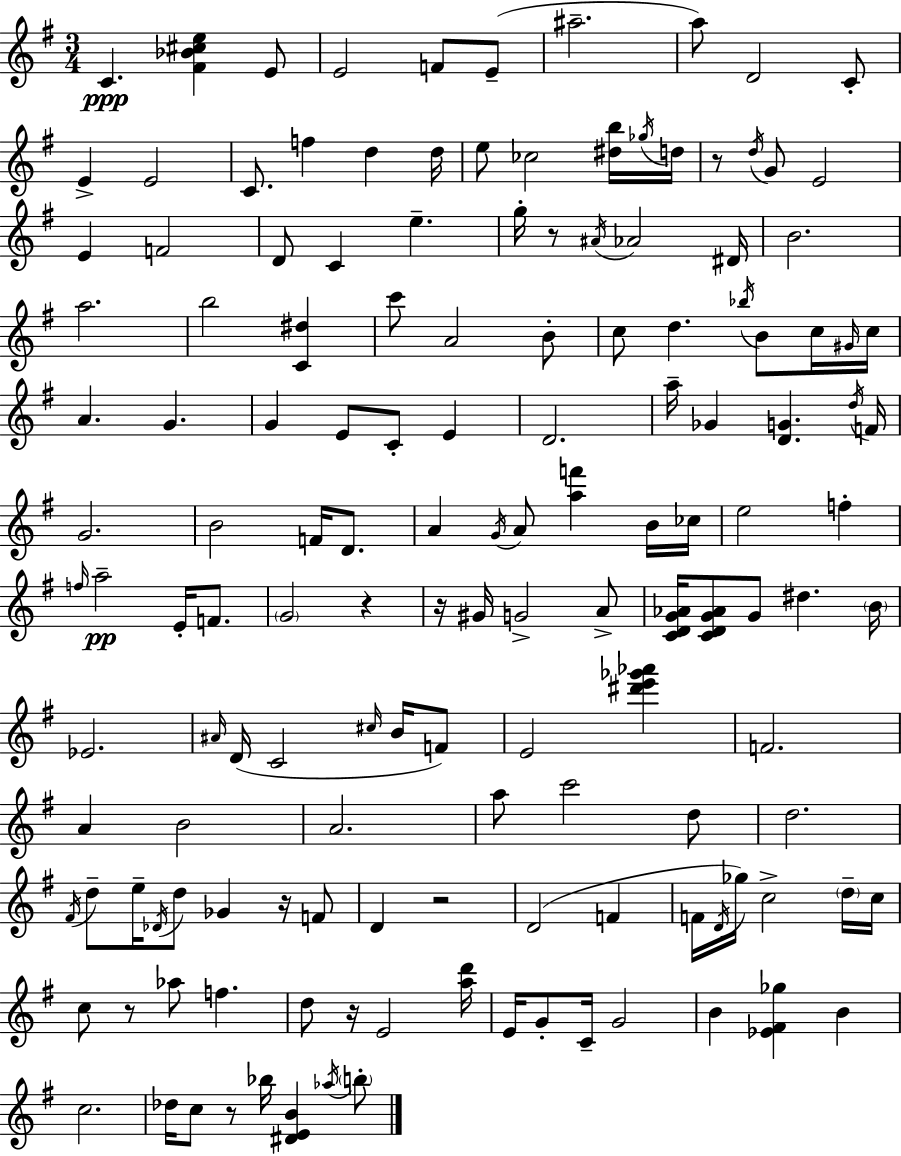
C4/q. [F#4,Bb4,C#5,E5]/q E4/e E4/h F4/e E4/e A#5/h. A5/e D4/h C4/e E4/q E4/h C4/e. F5/q D5/q D5/s E5/e Cb5/h [D#5,B5]/s {Gb5/s} D5/s R/e {D5/s} G4/e E4/h E4/q F4/h D4/e C4/q E5/q. G5/s R/e {A#4/s} Ab4/h D#4/s B4/h. A5/h. B5/h [C4,D#5]/q C6/e A4/h B4/e C5/e D5/q. {Bb5/s} B4/e C5/s {G#4/s} C5/s A4/q. G4/q. G4/q E4/e C4/e E4/q D4/h. A5/s Gb4/q [D4,G4]/q. {D5/s} F4/s G4/h. B4/h F4/s D4/e. A4/q {G4/s} A4/e [A5,F6]/q B4/s Cb5/s E5/h F5/q {F5/s} A5/h E4/s F4/e. G4/h R/q R/s G#4/s G4/h A4/e [C4,D4,G4,Ab4]/s [C4,D4,G4,Ab4]/e G4/e D#5/q. B4/s Eb4/h. {A#4/s} D4/s C4/h {C#5/s} B4/s F4/e E4/h [D#6,E6,Gb6,Ab6]/q F4/h. A4/q B4/h A4/h. A5/e C6/h D5/e D5/h. {F#4/s} D5/e E5/s {Db4/s} D5/e Gb4/q R/s F4/e D4/q R/h D4/h F4/q F4/s {D4/s} Gb5/s C5/h D5/s C5/s C5/e R/e Ab5/e F5/q. D5/e R/s E4/h [A5,D6]/s E4/s G4/e C4/s G4/h B4/q [Eb4,F#4,Gb5]/q B4/q C5/h. Db5/s C5/e R/e Bb5/s [D#4,E4,B4]/q {Ab5/s} B5/e